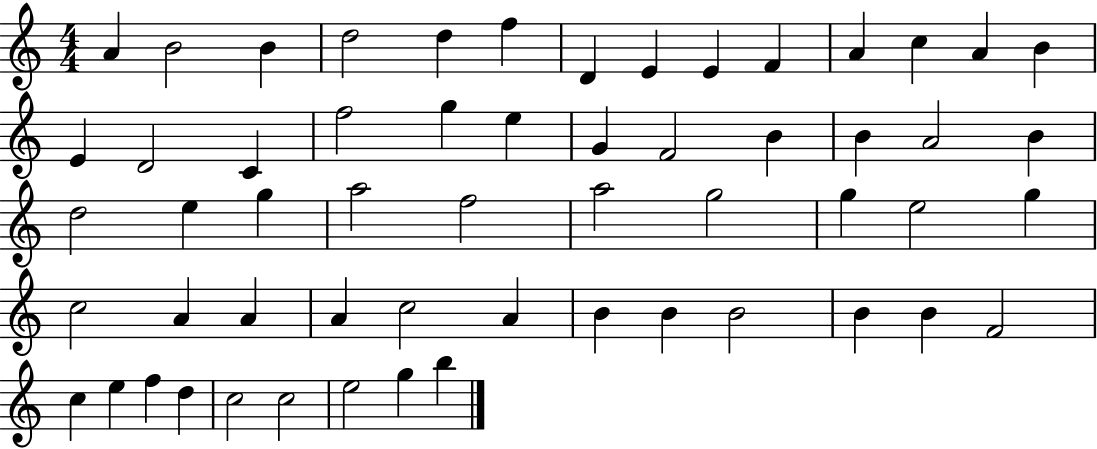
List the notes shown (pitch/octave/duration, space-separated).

A4/q B4/h B4/q D5/h D5/q F5/q D4/q E4/q E4/q F4/q A4/q C5/q A4/q B4/q E4/q D4/h C4/q F5/h G5/q E5/q G4/q F4/h B4/q B4/q A4/h B4/q D5/h E5/q G5/q A5/h F5/h A5/h G5/h G5/q E5/h G5/q C5/h A4/q A4/q A4/q C5/h A4/q B4/q B4/q B4/h B4/q B4/q F4/h C5/q E5/q F5/q D5/q C5/h C5/h E5/h G5/q B5/q